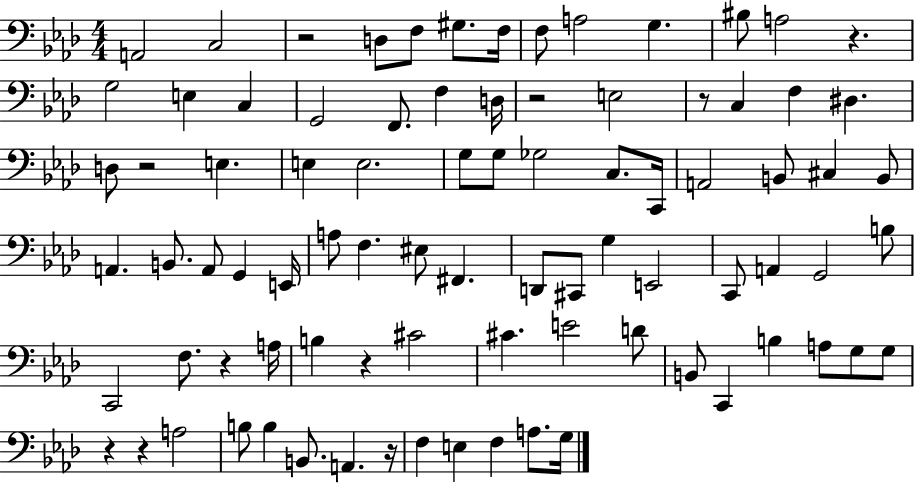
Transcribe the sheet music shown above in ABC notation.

X:1
T:
M:4/4
L:1/8
K:Ab clef=bass
=A,,4 C,4 | z4 =D, F, ^G,3/2 F,/2 | F, =A,4 G,3 | ^B, =A,4 z3 |
G,4 =E,2 C,2 | G,,4 F,,3/2 F,2 =D,/2 | z4 =E,4 | z C,2 F,2 ^D,3 |
=D, z4 =E,3 | =E,2 =E,6 | G, G, _G,4 C,3/2 C,,/2 | =A,,4 =B,, ^C,2 =B,, |
=A,,3 =B,,3/2 =A,, G,,2 =E,,/2 | =A, F,3 ^E, ^F,,3 | =D,, ^C,, G,2 =E,,4 | C,, =A,,2 G,,4 =B, |
C,,4 F,3/2 z2 =A,/2 | =B,2 z2 ^C4 | ^C3 =E4 =D | =B,, C,,2 =B,2 =A, G, G, |
z2 z2 =A,4 | =B, =B,2 =B,,3/2 =A,,3 z/2 | F,2 =E,2 F,2 =A,3/2 G,/2 |]